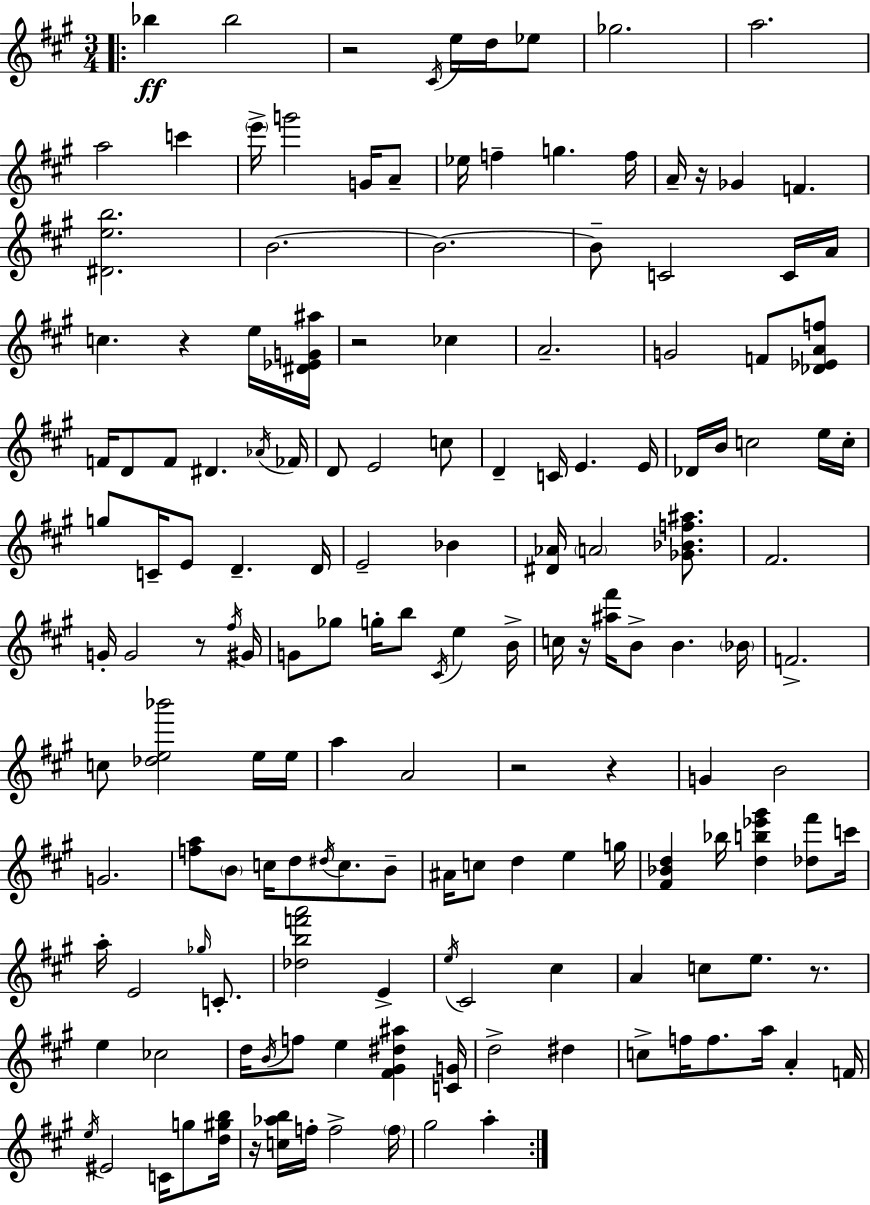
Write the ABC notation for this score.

X:1
T:
M:3/4
L:1/8
K:A
|: !ff!_b2 _b4 | z4 {/C/2} e/2 d/2 _e | _g6 | a6 |
a4 =c'2 | !accent!e'/2 =g'4 =G/2 !tenuto!A | _e/2 !tenuto!=f2 =g3 =f/2 | !tenuto!A/2 z/2 _G2 =F3 |
[^Deb]6 | B6- | B6- | !tenuto!B =C4 =C/2 A/2 |
=c3 z2 e/2 [^D_E=G^a]/2 | z4 _c2 | !tenuto!A6 | =G4 =F [_D_EA=f] |
=F/2 D =F ^D3 {/_A/2} _F/2 | D E4 =c | !tenuto!D2 =C/2 E3 E/2 | _D/2 B/2 =c4 e/2 .=c/2 |
=g !tenuto!=C/2 E !tenuto!D3 D/2 | !tenuto!E4 _B2 | [^D_A]/2 =A4 [_G_B=f^a]3/2 | F6 |
.=G/2 =G4 z {/f/2} ^G/2 | =G _g .=g/2 b {/C/2} e2 !accent!B/2 | =c/2 z/2 [^af']/2 !accent!B B3 _B/2 | !accent!=F6 |
=c [_de_b']4 e/2 e/2 | a2 A4 | z4 z2 | =G2 B4 |
=G6 | [=fa] B =c/2 d {/^d/2} =c3/2 !tenuto!B | ^A/2 =c d2 e2 =g/2 | [F_Bd]2 _b/2 [d=b_e'g']2 [_df'] =c'/2 |
.a/2 E4 {_g/2} .=C3/2 | [_db=f'a']4 !accent!E2 | {/e/2} C4 c2 | A2 =c e3/2 z3/2 |
e2 _c4 | d/2 {/B/2} =f e2 [^FG^d^a]2 [=C=G]/2 | !accent!d4 ^d2 | !accent!=c =f/2 =f3/2 a/2 .A2 =F/2 |
{/e/2} ^E4 =C/2 =g [d^gb]/2 | z/2 [=c_ab]/2 .=f/2 !accent!=f4 =f/2 | g4 .a2 :|